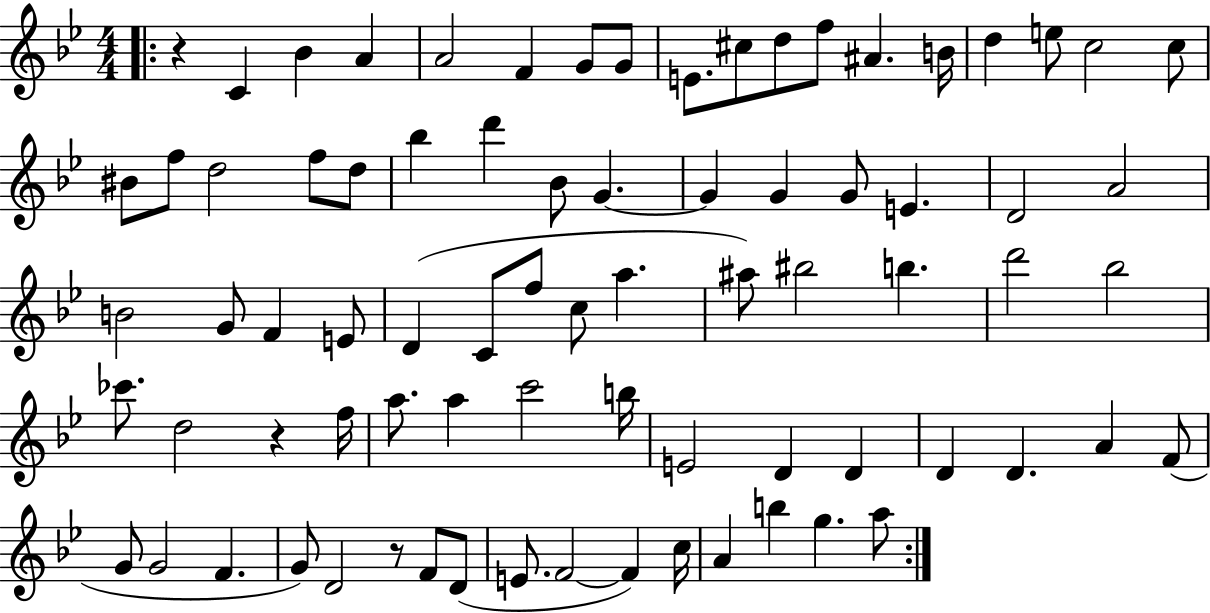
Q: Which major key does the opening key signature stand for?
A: Bb major